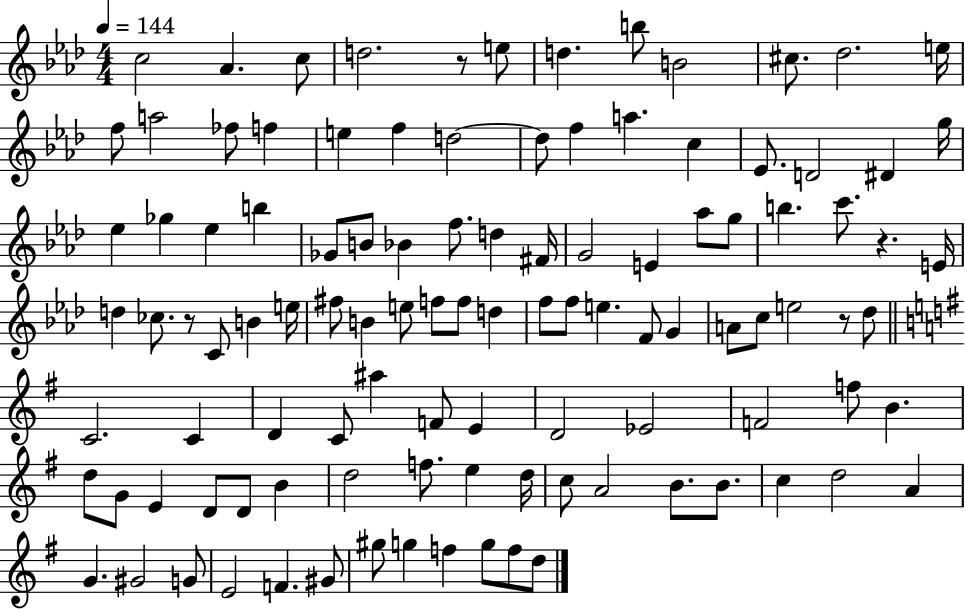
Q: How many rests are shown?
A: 4